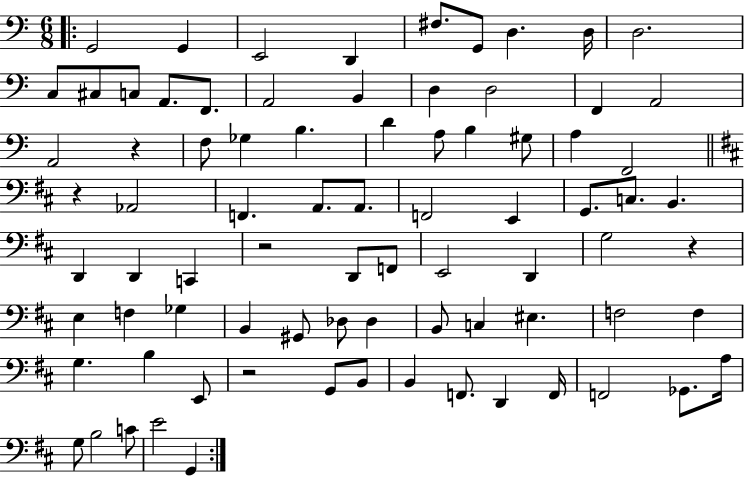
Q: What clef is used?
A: bass